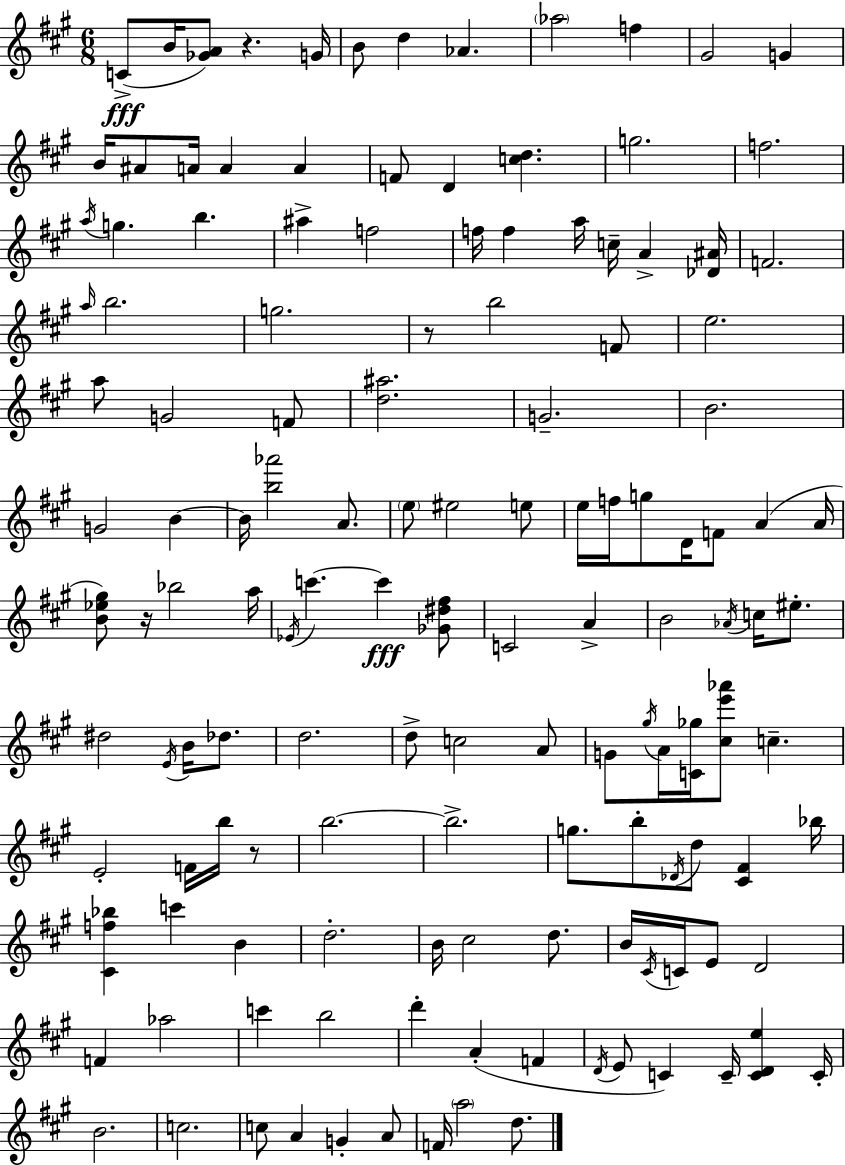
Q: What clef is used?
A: treble